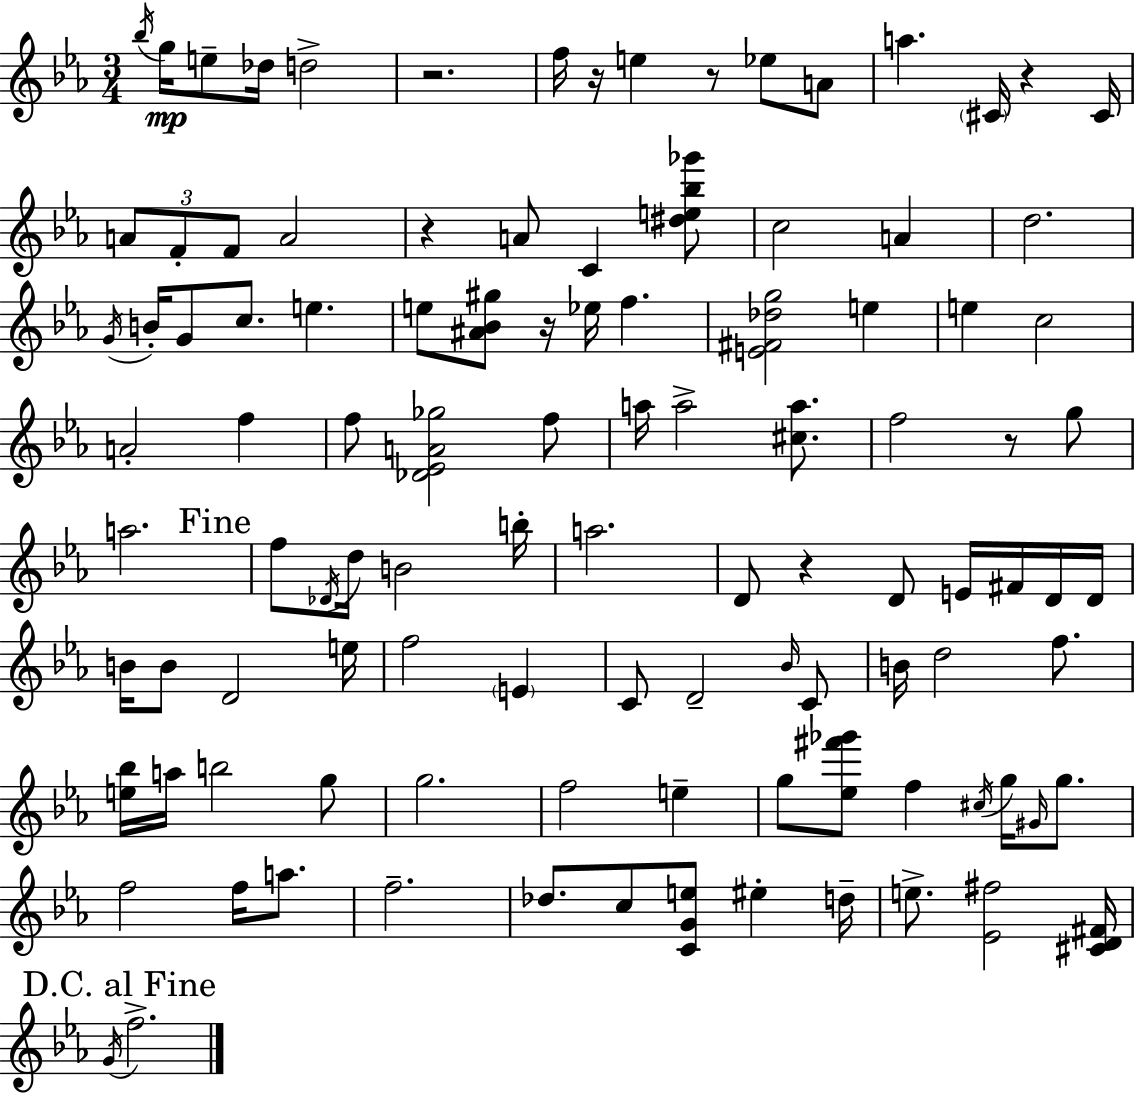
X:1
T:
M:3/4
L:1/8
K:Eb
{/b/2} !mp!g/2 !tenuto!=e _d/2 !accent!=d4 | z6 | f/2 z/2 =e2 z _e =A | =a3 ^C/2 z2 ^C/2 |
(3=A .F F =A4 | z2 =A C2 [^d=eb_g'] | c4 =A2 | d6 |
{/G/2} .=B/2 G c3/2 =e3 | =e [^AB^g] z/2 _e/2 f3 | [=E^F_dg]4 =e2 | =e2 c4 |
.=A4 f2 | f [_DE=A_g]4 f | =a/2 !accent!=a4 [^c=a]3/2 | f4 z g |
=a6 "^Fine"| f {/_D/2} =d/2 =B4 .=b/2 | =a6 | D z2 D =E/2 ^F/2 D/2 D/2 |
=B/2 =B D4 =e/2 | f4 =E2 | C !tenuto!D4 {B/2} C | =B/2 d4 f3/2 |
[=eb]/2 =a/2 =b4 g | g6 | f4 !tenuto!=e2 | g [e^f'_g'] =f2 {/^c/2} =g/2 {^G/2} =g3/2 |
f4 f/2 =a3/2 | !tenuto!f6 | _d3/2 c [CG=e] .^e2 !tenuto!=d/2 | !accent!=e3/2 [_E^f]4 [^CD^F]/2 |
{/G/2} !accent!f6 "^D.C. al Fine"|]